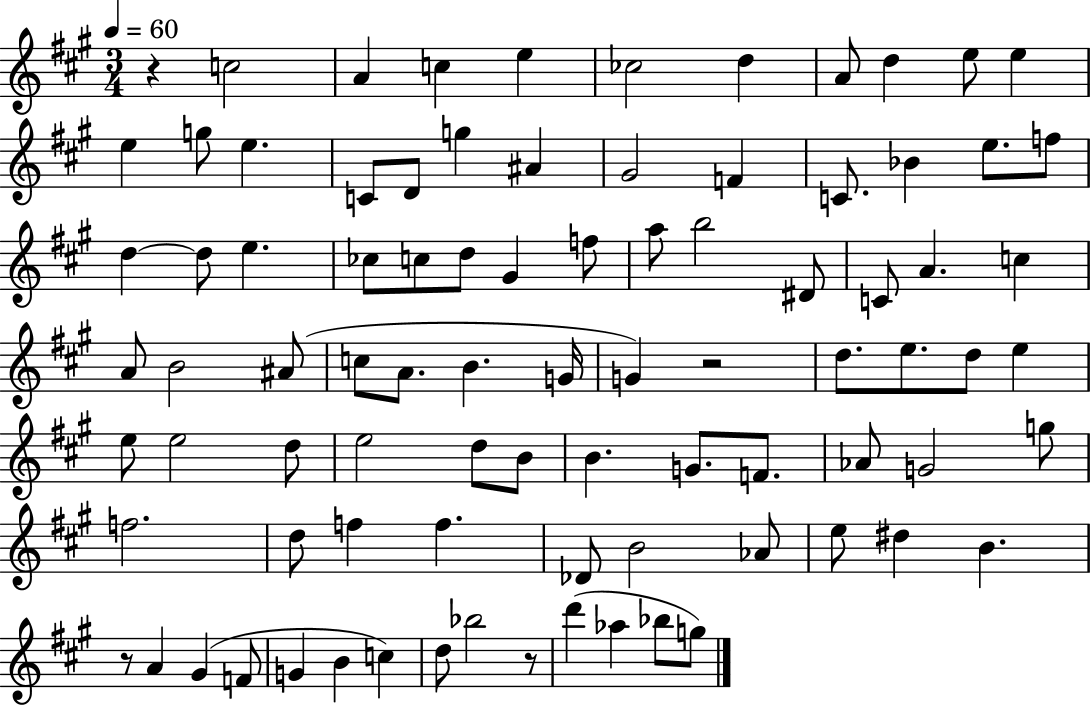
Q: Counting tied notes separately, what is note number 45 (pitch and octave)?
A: G4